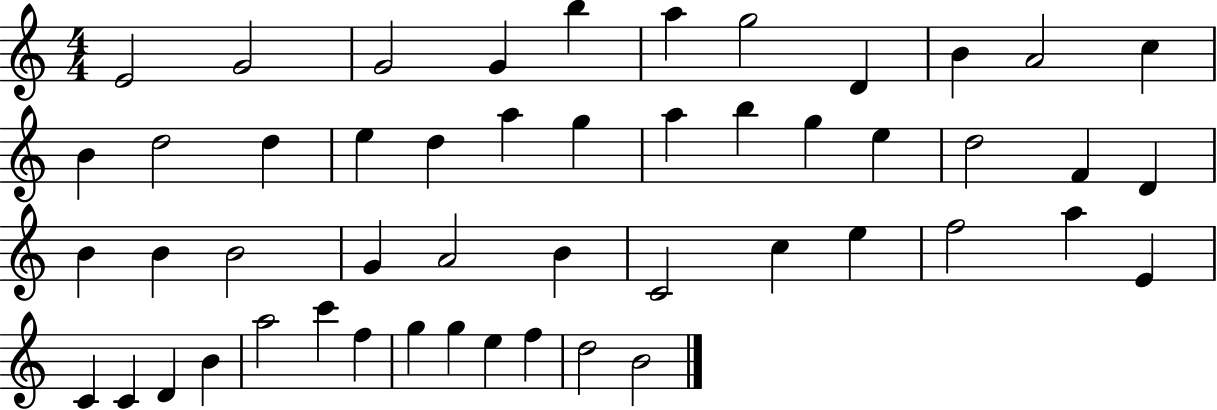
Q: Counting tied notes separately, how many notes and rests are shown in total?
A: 50